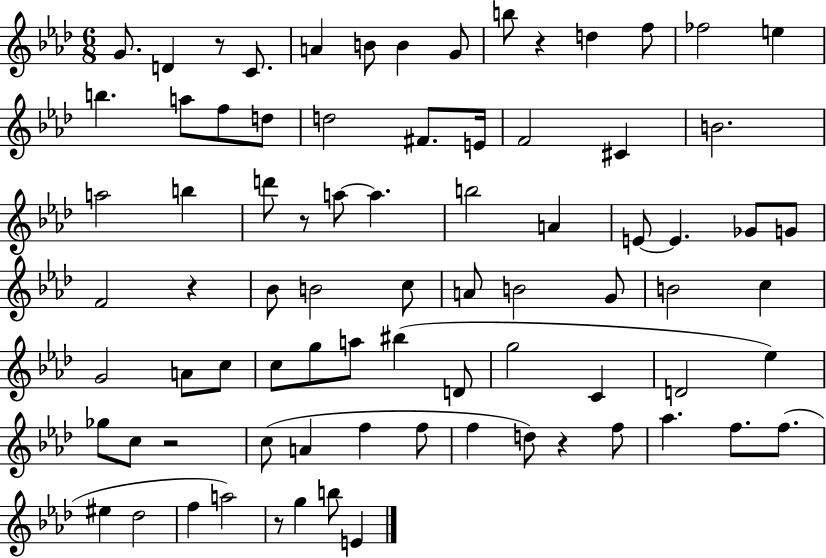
{
  \clef treble
  \numericTimeSignature
  \time 6/8
  \key aes \major
  g'8. d'4 r8 c'8. | a'4 b'8 b'4 g'8 | b''8 r4 d''4 f''8 | fes''2 e''4 | \break b''4. a''8 f''8 d''8 | d''2 fis'8. e'16 | f'2 cis'4 | b'2. | \break a''2 b''4 | d'''8 r8 a''8~ a''4. | b''2 a'4 | e'8~ e'4. ges'8 g'8 | \break f'2 r4 | bes'8 b'2 c''8 | a'8 b'2 g'8 | b'2 c''4 | \break g'2 a'8 c''8 | c''8 g''8 a''8 bis''4( d'8 | g''2 c'4 | d'2 ees''4) | \break ges''8 c''8 r2 | c''8( a'4 f''4 f''8 | f''4 d''8) r4 f''8 | aes''4. f''8. f''8.( | \break eis''4 des''2 | f''4 a''2) | r8 g''4 b''8 e'4 | \bar "|."
}